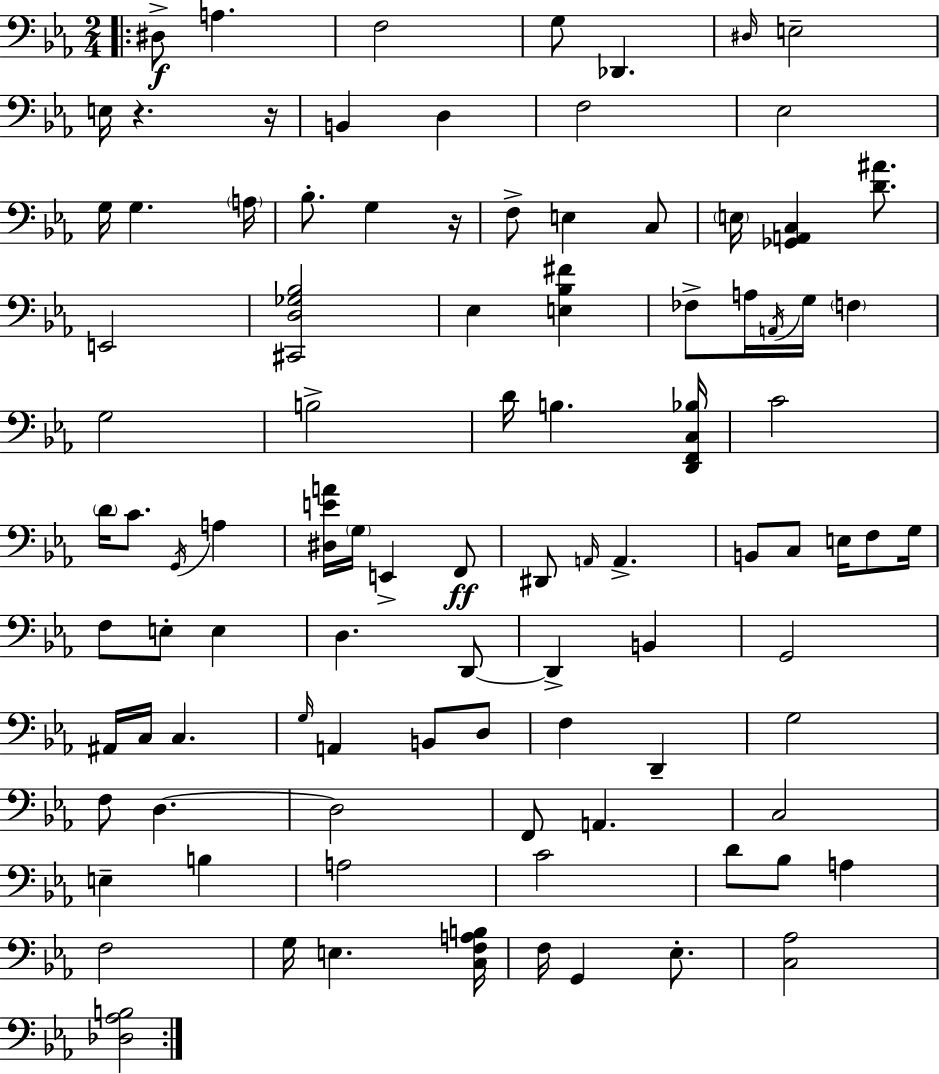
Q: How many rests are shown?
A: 3